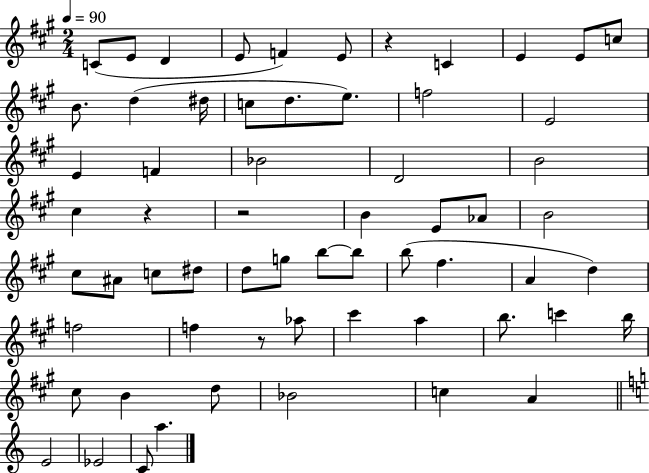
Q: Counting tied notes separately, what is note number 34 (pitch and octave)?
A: G5